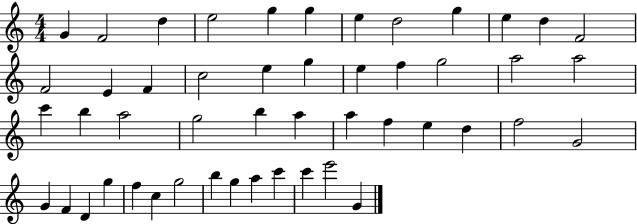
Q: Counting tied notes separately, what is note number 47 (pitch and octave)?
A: C6